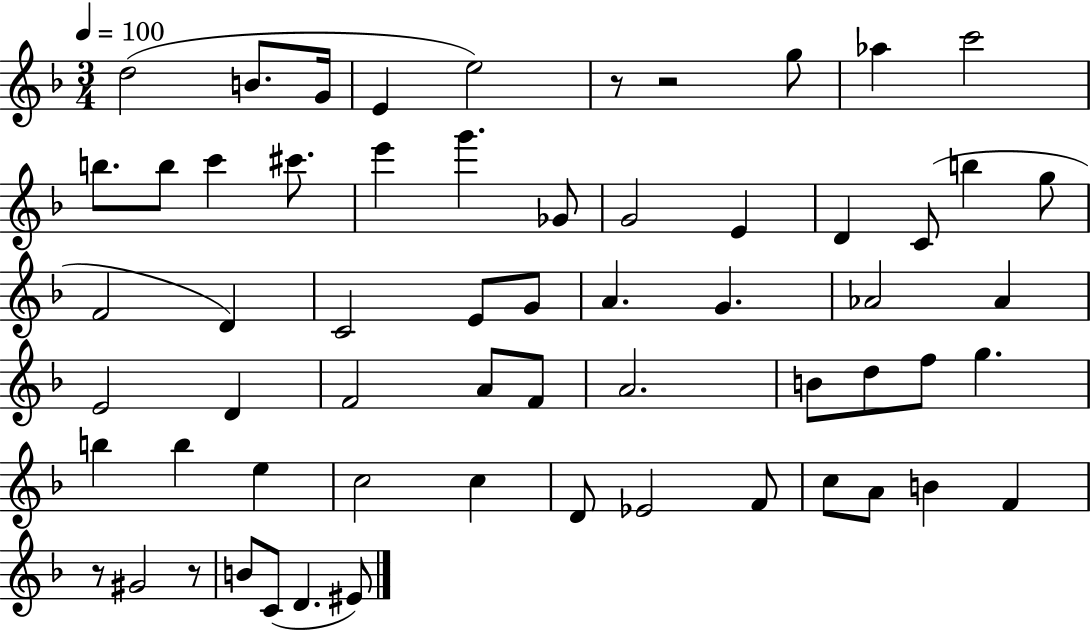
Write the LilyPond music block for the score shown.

{
  \clef treble
  \numericTimeSignature
  \time 3/4
  \key f \major
  \tempo 4 = 100
  d''2( b'8. g'16 | e'4 e''2) | r8 r2 g''8 | aes''4 c'''2 | \break b''8. b''8 c'''4 cis'''8. | e'''4 g'''4. ges'8 | g'2 e'4 | d'4 c'8( b''4 g''8 | \break f'2 d'4) | c'2 e'8 g'8 | a'4. g'4. | aes'2 aes'4 | \break e'2 d'4 | f'2 a'8 f'8 | a'2. | b'8 d''8 f''8 g''4. | \break b''4 b''4 e''4 | c''2 c''4 | d'8 ees'2 f'8 | c''8 a'8 b'4 f'4 | \break r8 gis'2 r8 | b'8 c'8( d'4. eis'8) | \bar "|."
}